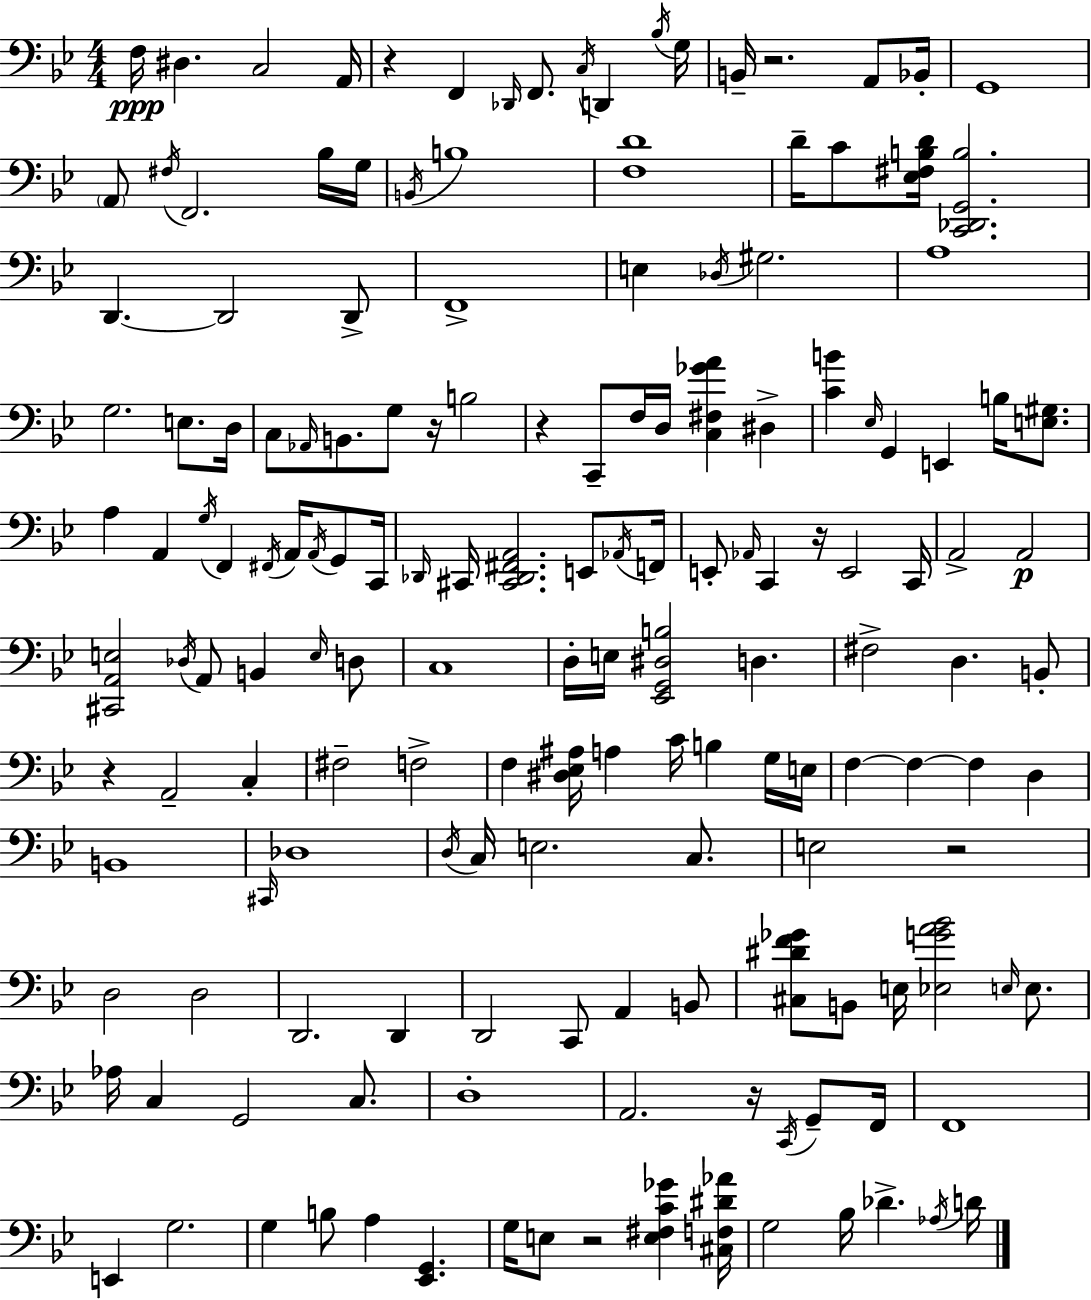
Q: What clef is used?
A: bass